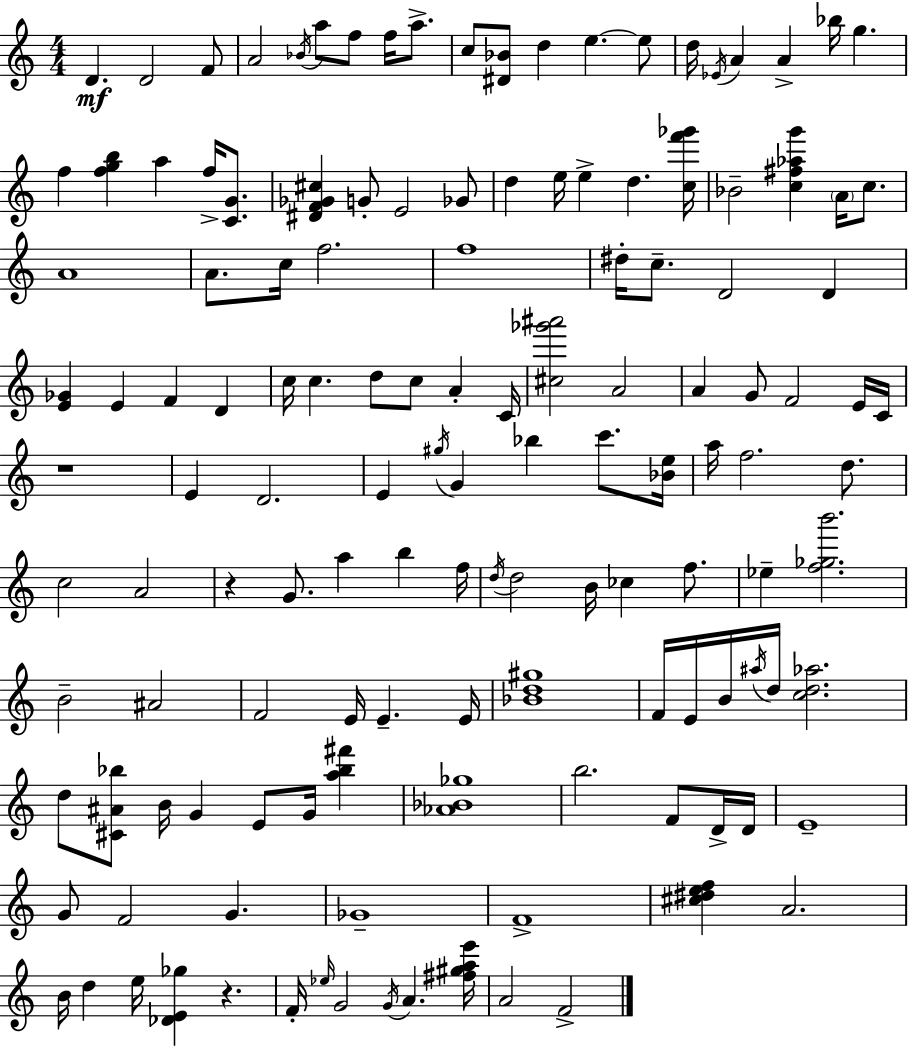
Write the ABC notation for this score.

X:1
T:
M:4/4
L:1/8
K:C
!mf!D3 D4 F | A4 {/_B/2} a f f/2 !accent!a3/2 | c [^D_B] =d2 e3- e | d/2 {/_E/2} A2 !accent!A2 _b/2 g3 |
f2 [fgb]2 a2 !accent!f/2 [CG]3/2 | [^DF_G^c]2 .=G E4 _G | d2 e/2 !accent!e2 d3 [cf'_g']/2 | !tenuto!_B4 [c^f_ag']2 =A/2 c3/2 |
A8 | A3/2 c/2 f6 | f8 | .^d/2 !tenuto!c3/2 =D4 =D2 |
[E_G]2 E2 F2 D2 | c/2 c3 d c .A2 C/2 | [^c_g'^a']4 =A4 | A2 G F4 E/2 C/2 |
z8 | E2 D6 | E2 {/^g/2} =G2 _b2 c'3/2 [_Be]/2 | a/2 f6 d3/2 |
c4 A4 | z2 G3/2 a2 b2 f/2 | {/d/2} d4 B/2 _c2 f3/2 | !tenuto!_e2 [f_gb']6 |
!tenuto!B4 ^A4 | F4 E/2 !tenuto!E3 E/2 | [_Bd^g]8 | F/2 E/2 B/2 {/^a/2} d/2 [cd_a]6 |
d [^C^A_b] =B/2 G2 E G/2 [=a_b^f']2 | [_A_B_g]8 | b6 F !accent!D/2 D/2 | !tenuto!E8 |
G F4 G3 | !tenuto!_G8 | !accent!F8 | [^c^def]2 A6 |
B/2 d2 e/2 [_DE_g]2 z3 | .F/2 {_e/2} G4 {/G/2} A3 [^f^ga=e']/2 | A4 !accent!F4 |]